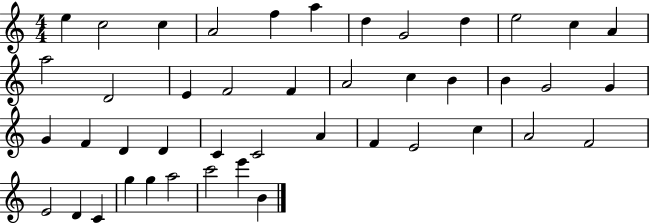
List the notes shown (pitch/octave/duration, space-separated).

E5/q C5/h C5/q A4/h F5/q A5/q D5/q G4/h D5/q E5/h C5/q A4/q A5/h D4/h E4/q F4/h F4/q A4/h C5/q B4/q B4/q G4/h G4/q G4/q F4/q D4/q D4/q C4/q C4/h A4/q F4/q E4/h C5/q A4/h F4/h E4/h D4/q C4/q G5/q G5/q A5/h C6/h E6/q B4/q